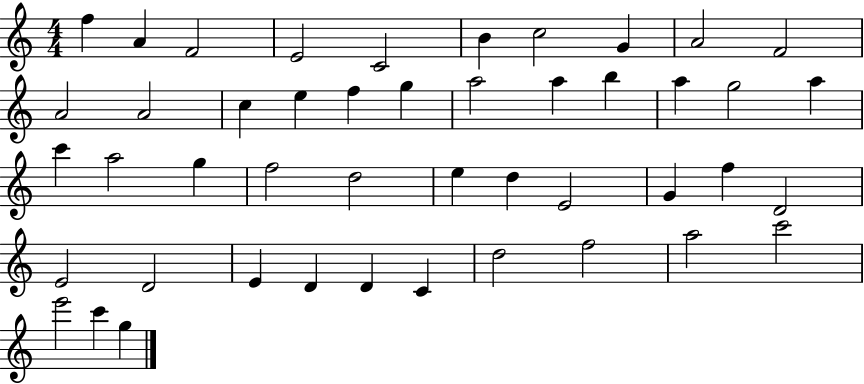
X:1
T:
M:4/4
L:1/8
K:C
f2 A2 F4 | E4 C4 | B2 c4 G2 | A4 F4 |
A4 A4 | c2 e2 f2 g2 | a4 a2 b2 | a2 g4 a2 |
c'2 a4 g2 | f4 d4 | e2 d2 E4 | G2 f2 D4 |
E4 D4 | E2 D2 D2 C2 | d4 f4 | a4 c'4 |
e'4 c'2 g2 |]